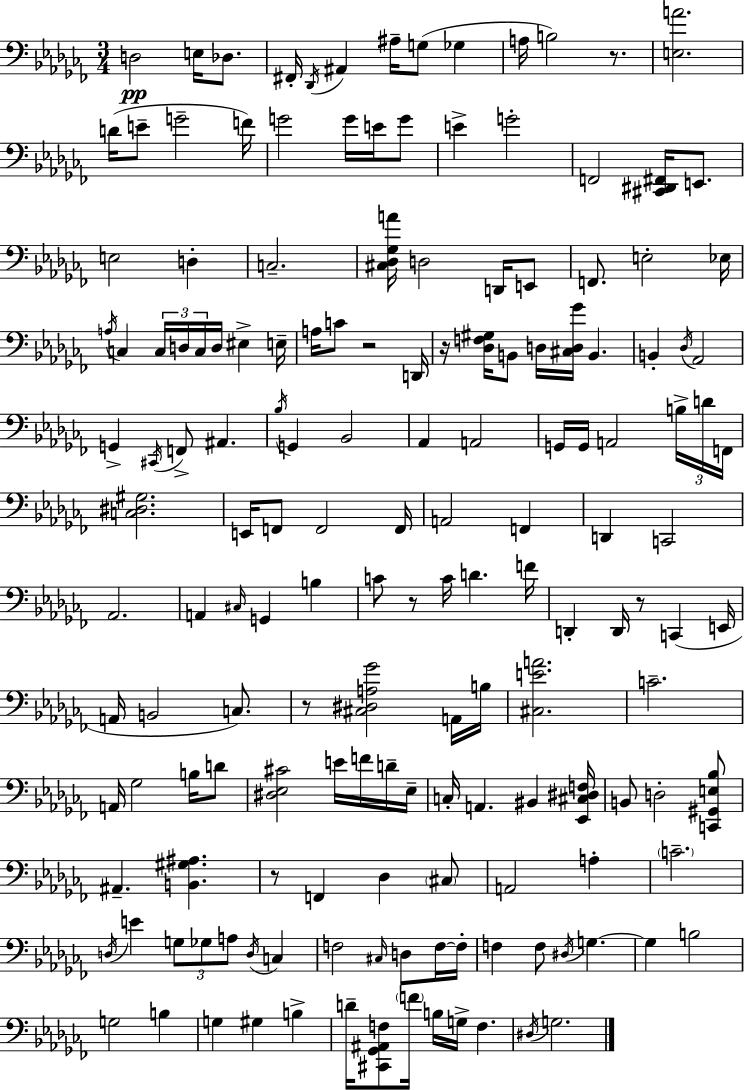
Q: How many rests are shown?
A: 7